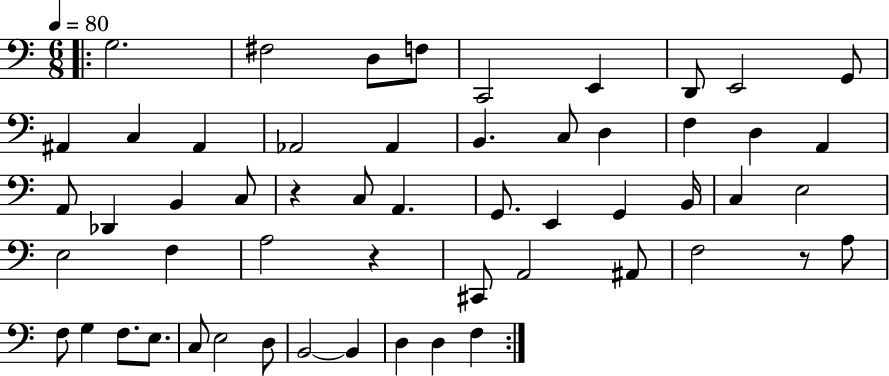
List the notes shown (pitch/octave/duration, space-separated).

G3/h. F#3/h D3/e F3/e C2/h E2/q D2/e E2/h G2/e A#2/q C3/q A#2/q Ab2/h Ab2/q B2/q. C3/e D3/q F3/q D3/q A2/q A2/e Db2/q B2/q C3/e R/q C3/e A2/q. G2/e. E2/q G2/q B2/s C3/q E3/h E3/h F3/q A3/h R/q C#2/e A2/h A#2/e F3/h R/e A3/e F3/e G3/q F3/e. E3/e. C3/e E3/h D3/e B2/h B2/q D3/q D3/q F3/q